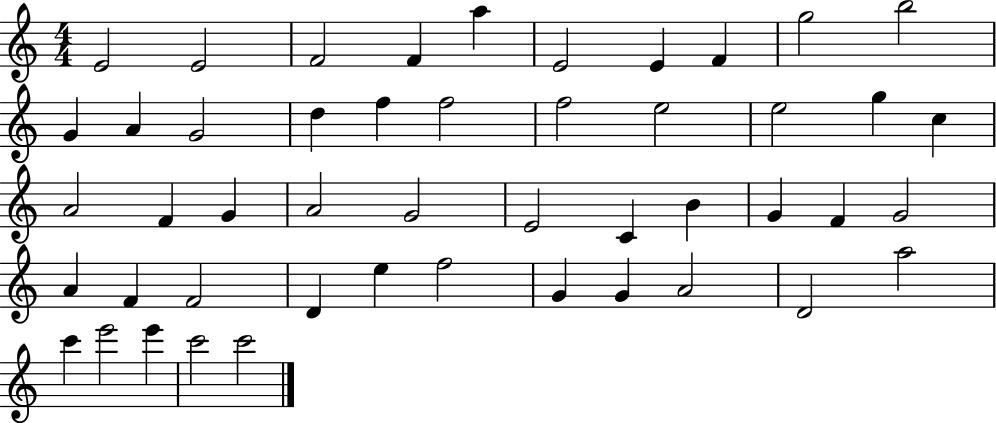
X:1
T:
M:4/4
L:1/8
K:C
E4 E4 | F4 F2 a2 | E4 E2 F2 | g4 b4 |
G2 A2 G4 | d2 f2 f4 | f4 e4 | e4 g2 c2 |
A4 F2 G2 | A4 G4 | E4 C2 B2 | G2 F2 G4 |
A2 F2 F4 | D2 e2 f4 | G2 G2 A4 | D4 a4 |
c'2 e'4 e'2 | c'4 c'4 |]